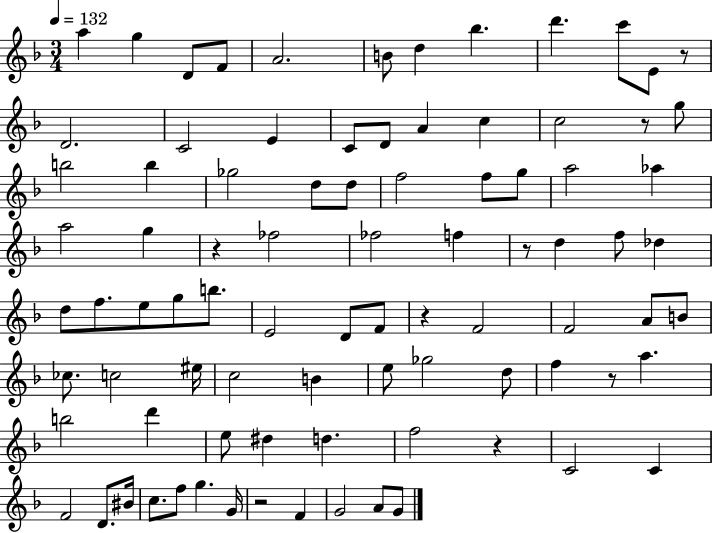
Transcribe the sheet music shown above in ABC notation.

X:1
T:
M:3/4
L:1/8
Q:1/4=132
K:F
a2 g2 D F | A6 | =B d2 _b3 | d'3 c' E z |
D6 | C4 E2 | C D A2 c2 | c4 z g |
=b4 =b2 | _g4 d d | f4 f g | a4 _a2 |
a4 g2 | z2 _f4 | _f4 =f2 | z d2 f _d2 |
d f3/2 e g =b3/2 | E4 D F | z2 F4 | F4 A =B |
_c3/2 =c4 ^e/2 | c4 =B2 | e _g4 d | f2 z a3 |
=b4 d'2 | e ^d2 =d3 | f4 z2 | C4 C2 |
F4 D3/2 ^B/2 | c3/2 f g3 G/2 | z4 F2 | G4 A G |]